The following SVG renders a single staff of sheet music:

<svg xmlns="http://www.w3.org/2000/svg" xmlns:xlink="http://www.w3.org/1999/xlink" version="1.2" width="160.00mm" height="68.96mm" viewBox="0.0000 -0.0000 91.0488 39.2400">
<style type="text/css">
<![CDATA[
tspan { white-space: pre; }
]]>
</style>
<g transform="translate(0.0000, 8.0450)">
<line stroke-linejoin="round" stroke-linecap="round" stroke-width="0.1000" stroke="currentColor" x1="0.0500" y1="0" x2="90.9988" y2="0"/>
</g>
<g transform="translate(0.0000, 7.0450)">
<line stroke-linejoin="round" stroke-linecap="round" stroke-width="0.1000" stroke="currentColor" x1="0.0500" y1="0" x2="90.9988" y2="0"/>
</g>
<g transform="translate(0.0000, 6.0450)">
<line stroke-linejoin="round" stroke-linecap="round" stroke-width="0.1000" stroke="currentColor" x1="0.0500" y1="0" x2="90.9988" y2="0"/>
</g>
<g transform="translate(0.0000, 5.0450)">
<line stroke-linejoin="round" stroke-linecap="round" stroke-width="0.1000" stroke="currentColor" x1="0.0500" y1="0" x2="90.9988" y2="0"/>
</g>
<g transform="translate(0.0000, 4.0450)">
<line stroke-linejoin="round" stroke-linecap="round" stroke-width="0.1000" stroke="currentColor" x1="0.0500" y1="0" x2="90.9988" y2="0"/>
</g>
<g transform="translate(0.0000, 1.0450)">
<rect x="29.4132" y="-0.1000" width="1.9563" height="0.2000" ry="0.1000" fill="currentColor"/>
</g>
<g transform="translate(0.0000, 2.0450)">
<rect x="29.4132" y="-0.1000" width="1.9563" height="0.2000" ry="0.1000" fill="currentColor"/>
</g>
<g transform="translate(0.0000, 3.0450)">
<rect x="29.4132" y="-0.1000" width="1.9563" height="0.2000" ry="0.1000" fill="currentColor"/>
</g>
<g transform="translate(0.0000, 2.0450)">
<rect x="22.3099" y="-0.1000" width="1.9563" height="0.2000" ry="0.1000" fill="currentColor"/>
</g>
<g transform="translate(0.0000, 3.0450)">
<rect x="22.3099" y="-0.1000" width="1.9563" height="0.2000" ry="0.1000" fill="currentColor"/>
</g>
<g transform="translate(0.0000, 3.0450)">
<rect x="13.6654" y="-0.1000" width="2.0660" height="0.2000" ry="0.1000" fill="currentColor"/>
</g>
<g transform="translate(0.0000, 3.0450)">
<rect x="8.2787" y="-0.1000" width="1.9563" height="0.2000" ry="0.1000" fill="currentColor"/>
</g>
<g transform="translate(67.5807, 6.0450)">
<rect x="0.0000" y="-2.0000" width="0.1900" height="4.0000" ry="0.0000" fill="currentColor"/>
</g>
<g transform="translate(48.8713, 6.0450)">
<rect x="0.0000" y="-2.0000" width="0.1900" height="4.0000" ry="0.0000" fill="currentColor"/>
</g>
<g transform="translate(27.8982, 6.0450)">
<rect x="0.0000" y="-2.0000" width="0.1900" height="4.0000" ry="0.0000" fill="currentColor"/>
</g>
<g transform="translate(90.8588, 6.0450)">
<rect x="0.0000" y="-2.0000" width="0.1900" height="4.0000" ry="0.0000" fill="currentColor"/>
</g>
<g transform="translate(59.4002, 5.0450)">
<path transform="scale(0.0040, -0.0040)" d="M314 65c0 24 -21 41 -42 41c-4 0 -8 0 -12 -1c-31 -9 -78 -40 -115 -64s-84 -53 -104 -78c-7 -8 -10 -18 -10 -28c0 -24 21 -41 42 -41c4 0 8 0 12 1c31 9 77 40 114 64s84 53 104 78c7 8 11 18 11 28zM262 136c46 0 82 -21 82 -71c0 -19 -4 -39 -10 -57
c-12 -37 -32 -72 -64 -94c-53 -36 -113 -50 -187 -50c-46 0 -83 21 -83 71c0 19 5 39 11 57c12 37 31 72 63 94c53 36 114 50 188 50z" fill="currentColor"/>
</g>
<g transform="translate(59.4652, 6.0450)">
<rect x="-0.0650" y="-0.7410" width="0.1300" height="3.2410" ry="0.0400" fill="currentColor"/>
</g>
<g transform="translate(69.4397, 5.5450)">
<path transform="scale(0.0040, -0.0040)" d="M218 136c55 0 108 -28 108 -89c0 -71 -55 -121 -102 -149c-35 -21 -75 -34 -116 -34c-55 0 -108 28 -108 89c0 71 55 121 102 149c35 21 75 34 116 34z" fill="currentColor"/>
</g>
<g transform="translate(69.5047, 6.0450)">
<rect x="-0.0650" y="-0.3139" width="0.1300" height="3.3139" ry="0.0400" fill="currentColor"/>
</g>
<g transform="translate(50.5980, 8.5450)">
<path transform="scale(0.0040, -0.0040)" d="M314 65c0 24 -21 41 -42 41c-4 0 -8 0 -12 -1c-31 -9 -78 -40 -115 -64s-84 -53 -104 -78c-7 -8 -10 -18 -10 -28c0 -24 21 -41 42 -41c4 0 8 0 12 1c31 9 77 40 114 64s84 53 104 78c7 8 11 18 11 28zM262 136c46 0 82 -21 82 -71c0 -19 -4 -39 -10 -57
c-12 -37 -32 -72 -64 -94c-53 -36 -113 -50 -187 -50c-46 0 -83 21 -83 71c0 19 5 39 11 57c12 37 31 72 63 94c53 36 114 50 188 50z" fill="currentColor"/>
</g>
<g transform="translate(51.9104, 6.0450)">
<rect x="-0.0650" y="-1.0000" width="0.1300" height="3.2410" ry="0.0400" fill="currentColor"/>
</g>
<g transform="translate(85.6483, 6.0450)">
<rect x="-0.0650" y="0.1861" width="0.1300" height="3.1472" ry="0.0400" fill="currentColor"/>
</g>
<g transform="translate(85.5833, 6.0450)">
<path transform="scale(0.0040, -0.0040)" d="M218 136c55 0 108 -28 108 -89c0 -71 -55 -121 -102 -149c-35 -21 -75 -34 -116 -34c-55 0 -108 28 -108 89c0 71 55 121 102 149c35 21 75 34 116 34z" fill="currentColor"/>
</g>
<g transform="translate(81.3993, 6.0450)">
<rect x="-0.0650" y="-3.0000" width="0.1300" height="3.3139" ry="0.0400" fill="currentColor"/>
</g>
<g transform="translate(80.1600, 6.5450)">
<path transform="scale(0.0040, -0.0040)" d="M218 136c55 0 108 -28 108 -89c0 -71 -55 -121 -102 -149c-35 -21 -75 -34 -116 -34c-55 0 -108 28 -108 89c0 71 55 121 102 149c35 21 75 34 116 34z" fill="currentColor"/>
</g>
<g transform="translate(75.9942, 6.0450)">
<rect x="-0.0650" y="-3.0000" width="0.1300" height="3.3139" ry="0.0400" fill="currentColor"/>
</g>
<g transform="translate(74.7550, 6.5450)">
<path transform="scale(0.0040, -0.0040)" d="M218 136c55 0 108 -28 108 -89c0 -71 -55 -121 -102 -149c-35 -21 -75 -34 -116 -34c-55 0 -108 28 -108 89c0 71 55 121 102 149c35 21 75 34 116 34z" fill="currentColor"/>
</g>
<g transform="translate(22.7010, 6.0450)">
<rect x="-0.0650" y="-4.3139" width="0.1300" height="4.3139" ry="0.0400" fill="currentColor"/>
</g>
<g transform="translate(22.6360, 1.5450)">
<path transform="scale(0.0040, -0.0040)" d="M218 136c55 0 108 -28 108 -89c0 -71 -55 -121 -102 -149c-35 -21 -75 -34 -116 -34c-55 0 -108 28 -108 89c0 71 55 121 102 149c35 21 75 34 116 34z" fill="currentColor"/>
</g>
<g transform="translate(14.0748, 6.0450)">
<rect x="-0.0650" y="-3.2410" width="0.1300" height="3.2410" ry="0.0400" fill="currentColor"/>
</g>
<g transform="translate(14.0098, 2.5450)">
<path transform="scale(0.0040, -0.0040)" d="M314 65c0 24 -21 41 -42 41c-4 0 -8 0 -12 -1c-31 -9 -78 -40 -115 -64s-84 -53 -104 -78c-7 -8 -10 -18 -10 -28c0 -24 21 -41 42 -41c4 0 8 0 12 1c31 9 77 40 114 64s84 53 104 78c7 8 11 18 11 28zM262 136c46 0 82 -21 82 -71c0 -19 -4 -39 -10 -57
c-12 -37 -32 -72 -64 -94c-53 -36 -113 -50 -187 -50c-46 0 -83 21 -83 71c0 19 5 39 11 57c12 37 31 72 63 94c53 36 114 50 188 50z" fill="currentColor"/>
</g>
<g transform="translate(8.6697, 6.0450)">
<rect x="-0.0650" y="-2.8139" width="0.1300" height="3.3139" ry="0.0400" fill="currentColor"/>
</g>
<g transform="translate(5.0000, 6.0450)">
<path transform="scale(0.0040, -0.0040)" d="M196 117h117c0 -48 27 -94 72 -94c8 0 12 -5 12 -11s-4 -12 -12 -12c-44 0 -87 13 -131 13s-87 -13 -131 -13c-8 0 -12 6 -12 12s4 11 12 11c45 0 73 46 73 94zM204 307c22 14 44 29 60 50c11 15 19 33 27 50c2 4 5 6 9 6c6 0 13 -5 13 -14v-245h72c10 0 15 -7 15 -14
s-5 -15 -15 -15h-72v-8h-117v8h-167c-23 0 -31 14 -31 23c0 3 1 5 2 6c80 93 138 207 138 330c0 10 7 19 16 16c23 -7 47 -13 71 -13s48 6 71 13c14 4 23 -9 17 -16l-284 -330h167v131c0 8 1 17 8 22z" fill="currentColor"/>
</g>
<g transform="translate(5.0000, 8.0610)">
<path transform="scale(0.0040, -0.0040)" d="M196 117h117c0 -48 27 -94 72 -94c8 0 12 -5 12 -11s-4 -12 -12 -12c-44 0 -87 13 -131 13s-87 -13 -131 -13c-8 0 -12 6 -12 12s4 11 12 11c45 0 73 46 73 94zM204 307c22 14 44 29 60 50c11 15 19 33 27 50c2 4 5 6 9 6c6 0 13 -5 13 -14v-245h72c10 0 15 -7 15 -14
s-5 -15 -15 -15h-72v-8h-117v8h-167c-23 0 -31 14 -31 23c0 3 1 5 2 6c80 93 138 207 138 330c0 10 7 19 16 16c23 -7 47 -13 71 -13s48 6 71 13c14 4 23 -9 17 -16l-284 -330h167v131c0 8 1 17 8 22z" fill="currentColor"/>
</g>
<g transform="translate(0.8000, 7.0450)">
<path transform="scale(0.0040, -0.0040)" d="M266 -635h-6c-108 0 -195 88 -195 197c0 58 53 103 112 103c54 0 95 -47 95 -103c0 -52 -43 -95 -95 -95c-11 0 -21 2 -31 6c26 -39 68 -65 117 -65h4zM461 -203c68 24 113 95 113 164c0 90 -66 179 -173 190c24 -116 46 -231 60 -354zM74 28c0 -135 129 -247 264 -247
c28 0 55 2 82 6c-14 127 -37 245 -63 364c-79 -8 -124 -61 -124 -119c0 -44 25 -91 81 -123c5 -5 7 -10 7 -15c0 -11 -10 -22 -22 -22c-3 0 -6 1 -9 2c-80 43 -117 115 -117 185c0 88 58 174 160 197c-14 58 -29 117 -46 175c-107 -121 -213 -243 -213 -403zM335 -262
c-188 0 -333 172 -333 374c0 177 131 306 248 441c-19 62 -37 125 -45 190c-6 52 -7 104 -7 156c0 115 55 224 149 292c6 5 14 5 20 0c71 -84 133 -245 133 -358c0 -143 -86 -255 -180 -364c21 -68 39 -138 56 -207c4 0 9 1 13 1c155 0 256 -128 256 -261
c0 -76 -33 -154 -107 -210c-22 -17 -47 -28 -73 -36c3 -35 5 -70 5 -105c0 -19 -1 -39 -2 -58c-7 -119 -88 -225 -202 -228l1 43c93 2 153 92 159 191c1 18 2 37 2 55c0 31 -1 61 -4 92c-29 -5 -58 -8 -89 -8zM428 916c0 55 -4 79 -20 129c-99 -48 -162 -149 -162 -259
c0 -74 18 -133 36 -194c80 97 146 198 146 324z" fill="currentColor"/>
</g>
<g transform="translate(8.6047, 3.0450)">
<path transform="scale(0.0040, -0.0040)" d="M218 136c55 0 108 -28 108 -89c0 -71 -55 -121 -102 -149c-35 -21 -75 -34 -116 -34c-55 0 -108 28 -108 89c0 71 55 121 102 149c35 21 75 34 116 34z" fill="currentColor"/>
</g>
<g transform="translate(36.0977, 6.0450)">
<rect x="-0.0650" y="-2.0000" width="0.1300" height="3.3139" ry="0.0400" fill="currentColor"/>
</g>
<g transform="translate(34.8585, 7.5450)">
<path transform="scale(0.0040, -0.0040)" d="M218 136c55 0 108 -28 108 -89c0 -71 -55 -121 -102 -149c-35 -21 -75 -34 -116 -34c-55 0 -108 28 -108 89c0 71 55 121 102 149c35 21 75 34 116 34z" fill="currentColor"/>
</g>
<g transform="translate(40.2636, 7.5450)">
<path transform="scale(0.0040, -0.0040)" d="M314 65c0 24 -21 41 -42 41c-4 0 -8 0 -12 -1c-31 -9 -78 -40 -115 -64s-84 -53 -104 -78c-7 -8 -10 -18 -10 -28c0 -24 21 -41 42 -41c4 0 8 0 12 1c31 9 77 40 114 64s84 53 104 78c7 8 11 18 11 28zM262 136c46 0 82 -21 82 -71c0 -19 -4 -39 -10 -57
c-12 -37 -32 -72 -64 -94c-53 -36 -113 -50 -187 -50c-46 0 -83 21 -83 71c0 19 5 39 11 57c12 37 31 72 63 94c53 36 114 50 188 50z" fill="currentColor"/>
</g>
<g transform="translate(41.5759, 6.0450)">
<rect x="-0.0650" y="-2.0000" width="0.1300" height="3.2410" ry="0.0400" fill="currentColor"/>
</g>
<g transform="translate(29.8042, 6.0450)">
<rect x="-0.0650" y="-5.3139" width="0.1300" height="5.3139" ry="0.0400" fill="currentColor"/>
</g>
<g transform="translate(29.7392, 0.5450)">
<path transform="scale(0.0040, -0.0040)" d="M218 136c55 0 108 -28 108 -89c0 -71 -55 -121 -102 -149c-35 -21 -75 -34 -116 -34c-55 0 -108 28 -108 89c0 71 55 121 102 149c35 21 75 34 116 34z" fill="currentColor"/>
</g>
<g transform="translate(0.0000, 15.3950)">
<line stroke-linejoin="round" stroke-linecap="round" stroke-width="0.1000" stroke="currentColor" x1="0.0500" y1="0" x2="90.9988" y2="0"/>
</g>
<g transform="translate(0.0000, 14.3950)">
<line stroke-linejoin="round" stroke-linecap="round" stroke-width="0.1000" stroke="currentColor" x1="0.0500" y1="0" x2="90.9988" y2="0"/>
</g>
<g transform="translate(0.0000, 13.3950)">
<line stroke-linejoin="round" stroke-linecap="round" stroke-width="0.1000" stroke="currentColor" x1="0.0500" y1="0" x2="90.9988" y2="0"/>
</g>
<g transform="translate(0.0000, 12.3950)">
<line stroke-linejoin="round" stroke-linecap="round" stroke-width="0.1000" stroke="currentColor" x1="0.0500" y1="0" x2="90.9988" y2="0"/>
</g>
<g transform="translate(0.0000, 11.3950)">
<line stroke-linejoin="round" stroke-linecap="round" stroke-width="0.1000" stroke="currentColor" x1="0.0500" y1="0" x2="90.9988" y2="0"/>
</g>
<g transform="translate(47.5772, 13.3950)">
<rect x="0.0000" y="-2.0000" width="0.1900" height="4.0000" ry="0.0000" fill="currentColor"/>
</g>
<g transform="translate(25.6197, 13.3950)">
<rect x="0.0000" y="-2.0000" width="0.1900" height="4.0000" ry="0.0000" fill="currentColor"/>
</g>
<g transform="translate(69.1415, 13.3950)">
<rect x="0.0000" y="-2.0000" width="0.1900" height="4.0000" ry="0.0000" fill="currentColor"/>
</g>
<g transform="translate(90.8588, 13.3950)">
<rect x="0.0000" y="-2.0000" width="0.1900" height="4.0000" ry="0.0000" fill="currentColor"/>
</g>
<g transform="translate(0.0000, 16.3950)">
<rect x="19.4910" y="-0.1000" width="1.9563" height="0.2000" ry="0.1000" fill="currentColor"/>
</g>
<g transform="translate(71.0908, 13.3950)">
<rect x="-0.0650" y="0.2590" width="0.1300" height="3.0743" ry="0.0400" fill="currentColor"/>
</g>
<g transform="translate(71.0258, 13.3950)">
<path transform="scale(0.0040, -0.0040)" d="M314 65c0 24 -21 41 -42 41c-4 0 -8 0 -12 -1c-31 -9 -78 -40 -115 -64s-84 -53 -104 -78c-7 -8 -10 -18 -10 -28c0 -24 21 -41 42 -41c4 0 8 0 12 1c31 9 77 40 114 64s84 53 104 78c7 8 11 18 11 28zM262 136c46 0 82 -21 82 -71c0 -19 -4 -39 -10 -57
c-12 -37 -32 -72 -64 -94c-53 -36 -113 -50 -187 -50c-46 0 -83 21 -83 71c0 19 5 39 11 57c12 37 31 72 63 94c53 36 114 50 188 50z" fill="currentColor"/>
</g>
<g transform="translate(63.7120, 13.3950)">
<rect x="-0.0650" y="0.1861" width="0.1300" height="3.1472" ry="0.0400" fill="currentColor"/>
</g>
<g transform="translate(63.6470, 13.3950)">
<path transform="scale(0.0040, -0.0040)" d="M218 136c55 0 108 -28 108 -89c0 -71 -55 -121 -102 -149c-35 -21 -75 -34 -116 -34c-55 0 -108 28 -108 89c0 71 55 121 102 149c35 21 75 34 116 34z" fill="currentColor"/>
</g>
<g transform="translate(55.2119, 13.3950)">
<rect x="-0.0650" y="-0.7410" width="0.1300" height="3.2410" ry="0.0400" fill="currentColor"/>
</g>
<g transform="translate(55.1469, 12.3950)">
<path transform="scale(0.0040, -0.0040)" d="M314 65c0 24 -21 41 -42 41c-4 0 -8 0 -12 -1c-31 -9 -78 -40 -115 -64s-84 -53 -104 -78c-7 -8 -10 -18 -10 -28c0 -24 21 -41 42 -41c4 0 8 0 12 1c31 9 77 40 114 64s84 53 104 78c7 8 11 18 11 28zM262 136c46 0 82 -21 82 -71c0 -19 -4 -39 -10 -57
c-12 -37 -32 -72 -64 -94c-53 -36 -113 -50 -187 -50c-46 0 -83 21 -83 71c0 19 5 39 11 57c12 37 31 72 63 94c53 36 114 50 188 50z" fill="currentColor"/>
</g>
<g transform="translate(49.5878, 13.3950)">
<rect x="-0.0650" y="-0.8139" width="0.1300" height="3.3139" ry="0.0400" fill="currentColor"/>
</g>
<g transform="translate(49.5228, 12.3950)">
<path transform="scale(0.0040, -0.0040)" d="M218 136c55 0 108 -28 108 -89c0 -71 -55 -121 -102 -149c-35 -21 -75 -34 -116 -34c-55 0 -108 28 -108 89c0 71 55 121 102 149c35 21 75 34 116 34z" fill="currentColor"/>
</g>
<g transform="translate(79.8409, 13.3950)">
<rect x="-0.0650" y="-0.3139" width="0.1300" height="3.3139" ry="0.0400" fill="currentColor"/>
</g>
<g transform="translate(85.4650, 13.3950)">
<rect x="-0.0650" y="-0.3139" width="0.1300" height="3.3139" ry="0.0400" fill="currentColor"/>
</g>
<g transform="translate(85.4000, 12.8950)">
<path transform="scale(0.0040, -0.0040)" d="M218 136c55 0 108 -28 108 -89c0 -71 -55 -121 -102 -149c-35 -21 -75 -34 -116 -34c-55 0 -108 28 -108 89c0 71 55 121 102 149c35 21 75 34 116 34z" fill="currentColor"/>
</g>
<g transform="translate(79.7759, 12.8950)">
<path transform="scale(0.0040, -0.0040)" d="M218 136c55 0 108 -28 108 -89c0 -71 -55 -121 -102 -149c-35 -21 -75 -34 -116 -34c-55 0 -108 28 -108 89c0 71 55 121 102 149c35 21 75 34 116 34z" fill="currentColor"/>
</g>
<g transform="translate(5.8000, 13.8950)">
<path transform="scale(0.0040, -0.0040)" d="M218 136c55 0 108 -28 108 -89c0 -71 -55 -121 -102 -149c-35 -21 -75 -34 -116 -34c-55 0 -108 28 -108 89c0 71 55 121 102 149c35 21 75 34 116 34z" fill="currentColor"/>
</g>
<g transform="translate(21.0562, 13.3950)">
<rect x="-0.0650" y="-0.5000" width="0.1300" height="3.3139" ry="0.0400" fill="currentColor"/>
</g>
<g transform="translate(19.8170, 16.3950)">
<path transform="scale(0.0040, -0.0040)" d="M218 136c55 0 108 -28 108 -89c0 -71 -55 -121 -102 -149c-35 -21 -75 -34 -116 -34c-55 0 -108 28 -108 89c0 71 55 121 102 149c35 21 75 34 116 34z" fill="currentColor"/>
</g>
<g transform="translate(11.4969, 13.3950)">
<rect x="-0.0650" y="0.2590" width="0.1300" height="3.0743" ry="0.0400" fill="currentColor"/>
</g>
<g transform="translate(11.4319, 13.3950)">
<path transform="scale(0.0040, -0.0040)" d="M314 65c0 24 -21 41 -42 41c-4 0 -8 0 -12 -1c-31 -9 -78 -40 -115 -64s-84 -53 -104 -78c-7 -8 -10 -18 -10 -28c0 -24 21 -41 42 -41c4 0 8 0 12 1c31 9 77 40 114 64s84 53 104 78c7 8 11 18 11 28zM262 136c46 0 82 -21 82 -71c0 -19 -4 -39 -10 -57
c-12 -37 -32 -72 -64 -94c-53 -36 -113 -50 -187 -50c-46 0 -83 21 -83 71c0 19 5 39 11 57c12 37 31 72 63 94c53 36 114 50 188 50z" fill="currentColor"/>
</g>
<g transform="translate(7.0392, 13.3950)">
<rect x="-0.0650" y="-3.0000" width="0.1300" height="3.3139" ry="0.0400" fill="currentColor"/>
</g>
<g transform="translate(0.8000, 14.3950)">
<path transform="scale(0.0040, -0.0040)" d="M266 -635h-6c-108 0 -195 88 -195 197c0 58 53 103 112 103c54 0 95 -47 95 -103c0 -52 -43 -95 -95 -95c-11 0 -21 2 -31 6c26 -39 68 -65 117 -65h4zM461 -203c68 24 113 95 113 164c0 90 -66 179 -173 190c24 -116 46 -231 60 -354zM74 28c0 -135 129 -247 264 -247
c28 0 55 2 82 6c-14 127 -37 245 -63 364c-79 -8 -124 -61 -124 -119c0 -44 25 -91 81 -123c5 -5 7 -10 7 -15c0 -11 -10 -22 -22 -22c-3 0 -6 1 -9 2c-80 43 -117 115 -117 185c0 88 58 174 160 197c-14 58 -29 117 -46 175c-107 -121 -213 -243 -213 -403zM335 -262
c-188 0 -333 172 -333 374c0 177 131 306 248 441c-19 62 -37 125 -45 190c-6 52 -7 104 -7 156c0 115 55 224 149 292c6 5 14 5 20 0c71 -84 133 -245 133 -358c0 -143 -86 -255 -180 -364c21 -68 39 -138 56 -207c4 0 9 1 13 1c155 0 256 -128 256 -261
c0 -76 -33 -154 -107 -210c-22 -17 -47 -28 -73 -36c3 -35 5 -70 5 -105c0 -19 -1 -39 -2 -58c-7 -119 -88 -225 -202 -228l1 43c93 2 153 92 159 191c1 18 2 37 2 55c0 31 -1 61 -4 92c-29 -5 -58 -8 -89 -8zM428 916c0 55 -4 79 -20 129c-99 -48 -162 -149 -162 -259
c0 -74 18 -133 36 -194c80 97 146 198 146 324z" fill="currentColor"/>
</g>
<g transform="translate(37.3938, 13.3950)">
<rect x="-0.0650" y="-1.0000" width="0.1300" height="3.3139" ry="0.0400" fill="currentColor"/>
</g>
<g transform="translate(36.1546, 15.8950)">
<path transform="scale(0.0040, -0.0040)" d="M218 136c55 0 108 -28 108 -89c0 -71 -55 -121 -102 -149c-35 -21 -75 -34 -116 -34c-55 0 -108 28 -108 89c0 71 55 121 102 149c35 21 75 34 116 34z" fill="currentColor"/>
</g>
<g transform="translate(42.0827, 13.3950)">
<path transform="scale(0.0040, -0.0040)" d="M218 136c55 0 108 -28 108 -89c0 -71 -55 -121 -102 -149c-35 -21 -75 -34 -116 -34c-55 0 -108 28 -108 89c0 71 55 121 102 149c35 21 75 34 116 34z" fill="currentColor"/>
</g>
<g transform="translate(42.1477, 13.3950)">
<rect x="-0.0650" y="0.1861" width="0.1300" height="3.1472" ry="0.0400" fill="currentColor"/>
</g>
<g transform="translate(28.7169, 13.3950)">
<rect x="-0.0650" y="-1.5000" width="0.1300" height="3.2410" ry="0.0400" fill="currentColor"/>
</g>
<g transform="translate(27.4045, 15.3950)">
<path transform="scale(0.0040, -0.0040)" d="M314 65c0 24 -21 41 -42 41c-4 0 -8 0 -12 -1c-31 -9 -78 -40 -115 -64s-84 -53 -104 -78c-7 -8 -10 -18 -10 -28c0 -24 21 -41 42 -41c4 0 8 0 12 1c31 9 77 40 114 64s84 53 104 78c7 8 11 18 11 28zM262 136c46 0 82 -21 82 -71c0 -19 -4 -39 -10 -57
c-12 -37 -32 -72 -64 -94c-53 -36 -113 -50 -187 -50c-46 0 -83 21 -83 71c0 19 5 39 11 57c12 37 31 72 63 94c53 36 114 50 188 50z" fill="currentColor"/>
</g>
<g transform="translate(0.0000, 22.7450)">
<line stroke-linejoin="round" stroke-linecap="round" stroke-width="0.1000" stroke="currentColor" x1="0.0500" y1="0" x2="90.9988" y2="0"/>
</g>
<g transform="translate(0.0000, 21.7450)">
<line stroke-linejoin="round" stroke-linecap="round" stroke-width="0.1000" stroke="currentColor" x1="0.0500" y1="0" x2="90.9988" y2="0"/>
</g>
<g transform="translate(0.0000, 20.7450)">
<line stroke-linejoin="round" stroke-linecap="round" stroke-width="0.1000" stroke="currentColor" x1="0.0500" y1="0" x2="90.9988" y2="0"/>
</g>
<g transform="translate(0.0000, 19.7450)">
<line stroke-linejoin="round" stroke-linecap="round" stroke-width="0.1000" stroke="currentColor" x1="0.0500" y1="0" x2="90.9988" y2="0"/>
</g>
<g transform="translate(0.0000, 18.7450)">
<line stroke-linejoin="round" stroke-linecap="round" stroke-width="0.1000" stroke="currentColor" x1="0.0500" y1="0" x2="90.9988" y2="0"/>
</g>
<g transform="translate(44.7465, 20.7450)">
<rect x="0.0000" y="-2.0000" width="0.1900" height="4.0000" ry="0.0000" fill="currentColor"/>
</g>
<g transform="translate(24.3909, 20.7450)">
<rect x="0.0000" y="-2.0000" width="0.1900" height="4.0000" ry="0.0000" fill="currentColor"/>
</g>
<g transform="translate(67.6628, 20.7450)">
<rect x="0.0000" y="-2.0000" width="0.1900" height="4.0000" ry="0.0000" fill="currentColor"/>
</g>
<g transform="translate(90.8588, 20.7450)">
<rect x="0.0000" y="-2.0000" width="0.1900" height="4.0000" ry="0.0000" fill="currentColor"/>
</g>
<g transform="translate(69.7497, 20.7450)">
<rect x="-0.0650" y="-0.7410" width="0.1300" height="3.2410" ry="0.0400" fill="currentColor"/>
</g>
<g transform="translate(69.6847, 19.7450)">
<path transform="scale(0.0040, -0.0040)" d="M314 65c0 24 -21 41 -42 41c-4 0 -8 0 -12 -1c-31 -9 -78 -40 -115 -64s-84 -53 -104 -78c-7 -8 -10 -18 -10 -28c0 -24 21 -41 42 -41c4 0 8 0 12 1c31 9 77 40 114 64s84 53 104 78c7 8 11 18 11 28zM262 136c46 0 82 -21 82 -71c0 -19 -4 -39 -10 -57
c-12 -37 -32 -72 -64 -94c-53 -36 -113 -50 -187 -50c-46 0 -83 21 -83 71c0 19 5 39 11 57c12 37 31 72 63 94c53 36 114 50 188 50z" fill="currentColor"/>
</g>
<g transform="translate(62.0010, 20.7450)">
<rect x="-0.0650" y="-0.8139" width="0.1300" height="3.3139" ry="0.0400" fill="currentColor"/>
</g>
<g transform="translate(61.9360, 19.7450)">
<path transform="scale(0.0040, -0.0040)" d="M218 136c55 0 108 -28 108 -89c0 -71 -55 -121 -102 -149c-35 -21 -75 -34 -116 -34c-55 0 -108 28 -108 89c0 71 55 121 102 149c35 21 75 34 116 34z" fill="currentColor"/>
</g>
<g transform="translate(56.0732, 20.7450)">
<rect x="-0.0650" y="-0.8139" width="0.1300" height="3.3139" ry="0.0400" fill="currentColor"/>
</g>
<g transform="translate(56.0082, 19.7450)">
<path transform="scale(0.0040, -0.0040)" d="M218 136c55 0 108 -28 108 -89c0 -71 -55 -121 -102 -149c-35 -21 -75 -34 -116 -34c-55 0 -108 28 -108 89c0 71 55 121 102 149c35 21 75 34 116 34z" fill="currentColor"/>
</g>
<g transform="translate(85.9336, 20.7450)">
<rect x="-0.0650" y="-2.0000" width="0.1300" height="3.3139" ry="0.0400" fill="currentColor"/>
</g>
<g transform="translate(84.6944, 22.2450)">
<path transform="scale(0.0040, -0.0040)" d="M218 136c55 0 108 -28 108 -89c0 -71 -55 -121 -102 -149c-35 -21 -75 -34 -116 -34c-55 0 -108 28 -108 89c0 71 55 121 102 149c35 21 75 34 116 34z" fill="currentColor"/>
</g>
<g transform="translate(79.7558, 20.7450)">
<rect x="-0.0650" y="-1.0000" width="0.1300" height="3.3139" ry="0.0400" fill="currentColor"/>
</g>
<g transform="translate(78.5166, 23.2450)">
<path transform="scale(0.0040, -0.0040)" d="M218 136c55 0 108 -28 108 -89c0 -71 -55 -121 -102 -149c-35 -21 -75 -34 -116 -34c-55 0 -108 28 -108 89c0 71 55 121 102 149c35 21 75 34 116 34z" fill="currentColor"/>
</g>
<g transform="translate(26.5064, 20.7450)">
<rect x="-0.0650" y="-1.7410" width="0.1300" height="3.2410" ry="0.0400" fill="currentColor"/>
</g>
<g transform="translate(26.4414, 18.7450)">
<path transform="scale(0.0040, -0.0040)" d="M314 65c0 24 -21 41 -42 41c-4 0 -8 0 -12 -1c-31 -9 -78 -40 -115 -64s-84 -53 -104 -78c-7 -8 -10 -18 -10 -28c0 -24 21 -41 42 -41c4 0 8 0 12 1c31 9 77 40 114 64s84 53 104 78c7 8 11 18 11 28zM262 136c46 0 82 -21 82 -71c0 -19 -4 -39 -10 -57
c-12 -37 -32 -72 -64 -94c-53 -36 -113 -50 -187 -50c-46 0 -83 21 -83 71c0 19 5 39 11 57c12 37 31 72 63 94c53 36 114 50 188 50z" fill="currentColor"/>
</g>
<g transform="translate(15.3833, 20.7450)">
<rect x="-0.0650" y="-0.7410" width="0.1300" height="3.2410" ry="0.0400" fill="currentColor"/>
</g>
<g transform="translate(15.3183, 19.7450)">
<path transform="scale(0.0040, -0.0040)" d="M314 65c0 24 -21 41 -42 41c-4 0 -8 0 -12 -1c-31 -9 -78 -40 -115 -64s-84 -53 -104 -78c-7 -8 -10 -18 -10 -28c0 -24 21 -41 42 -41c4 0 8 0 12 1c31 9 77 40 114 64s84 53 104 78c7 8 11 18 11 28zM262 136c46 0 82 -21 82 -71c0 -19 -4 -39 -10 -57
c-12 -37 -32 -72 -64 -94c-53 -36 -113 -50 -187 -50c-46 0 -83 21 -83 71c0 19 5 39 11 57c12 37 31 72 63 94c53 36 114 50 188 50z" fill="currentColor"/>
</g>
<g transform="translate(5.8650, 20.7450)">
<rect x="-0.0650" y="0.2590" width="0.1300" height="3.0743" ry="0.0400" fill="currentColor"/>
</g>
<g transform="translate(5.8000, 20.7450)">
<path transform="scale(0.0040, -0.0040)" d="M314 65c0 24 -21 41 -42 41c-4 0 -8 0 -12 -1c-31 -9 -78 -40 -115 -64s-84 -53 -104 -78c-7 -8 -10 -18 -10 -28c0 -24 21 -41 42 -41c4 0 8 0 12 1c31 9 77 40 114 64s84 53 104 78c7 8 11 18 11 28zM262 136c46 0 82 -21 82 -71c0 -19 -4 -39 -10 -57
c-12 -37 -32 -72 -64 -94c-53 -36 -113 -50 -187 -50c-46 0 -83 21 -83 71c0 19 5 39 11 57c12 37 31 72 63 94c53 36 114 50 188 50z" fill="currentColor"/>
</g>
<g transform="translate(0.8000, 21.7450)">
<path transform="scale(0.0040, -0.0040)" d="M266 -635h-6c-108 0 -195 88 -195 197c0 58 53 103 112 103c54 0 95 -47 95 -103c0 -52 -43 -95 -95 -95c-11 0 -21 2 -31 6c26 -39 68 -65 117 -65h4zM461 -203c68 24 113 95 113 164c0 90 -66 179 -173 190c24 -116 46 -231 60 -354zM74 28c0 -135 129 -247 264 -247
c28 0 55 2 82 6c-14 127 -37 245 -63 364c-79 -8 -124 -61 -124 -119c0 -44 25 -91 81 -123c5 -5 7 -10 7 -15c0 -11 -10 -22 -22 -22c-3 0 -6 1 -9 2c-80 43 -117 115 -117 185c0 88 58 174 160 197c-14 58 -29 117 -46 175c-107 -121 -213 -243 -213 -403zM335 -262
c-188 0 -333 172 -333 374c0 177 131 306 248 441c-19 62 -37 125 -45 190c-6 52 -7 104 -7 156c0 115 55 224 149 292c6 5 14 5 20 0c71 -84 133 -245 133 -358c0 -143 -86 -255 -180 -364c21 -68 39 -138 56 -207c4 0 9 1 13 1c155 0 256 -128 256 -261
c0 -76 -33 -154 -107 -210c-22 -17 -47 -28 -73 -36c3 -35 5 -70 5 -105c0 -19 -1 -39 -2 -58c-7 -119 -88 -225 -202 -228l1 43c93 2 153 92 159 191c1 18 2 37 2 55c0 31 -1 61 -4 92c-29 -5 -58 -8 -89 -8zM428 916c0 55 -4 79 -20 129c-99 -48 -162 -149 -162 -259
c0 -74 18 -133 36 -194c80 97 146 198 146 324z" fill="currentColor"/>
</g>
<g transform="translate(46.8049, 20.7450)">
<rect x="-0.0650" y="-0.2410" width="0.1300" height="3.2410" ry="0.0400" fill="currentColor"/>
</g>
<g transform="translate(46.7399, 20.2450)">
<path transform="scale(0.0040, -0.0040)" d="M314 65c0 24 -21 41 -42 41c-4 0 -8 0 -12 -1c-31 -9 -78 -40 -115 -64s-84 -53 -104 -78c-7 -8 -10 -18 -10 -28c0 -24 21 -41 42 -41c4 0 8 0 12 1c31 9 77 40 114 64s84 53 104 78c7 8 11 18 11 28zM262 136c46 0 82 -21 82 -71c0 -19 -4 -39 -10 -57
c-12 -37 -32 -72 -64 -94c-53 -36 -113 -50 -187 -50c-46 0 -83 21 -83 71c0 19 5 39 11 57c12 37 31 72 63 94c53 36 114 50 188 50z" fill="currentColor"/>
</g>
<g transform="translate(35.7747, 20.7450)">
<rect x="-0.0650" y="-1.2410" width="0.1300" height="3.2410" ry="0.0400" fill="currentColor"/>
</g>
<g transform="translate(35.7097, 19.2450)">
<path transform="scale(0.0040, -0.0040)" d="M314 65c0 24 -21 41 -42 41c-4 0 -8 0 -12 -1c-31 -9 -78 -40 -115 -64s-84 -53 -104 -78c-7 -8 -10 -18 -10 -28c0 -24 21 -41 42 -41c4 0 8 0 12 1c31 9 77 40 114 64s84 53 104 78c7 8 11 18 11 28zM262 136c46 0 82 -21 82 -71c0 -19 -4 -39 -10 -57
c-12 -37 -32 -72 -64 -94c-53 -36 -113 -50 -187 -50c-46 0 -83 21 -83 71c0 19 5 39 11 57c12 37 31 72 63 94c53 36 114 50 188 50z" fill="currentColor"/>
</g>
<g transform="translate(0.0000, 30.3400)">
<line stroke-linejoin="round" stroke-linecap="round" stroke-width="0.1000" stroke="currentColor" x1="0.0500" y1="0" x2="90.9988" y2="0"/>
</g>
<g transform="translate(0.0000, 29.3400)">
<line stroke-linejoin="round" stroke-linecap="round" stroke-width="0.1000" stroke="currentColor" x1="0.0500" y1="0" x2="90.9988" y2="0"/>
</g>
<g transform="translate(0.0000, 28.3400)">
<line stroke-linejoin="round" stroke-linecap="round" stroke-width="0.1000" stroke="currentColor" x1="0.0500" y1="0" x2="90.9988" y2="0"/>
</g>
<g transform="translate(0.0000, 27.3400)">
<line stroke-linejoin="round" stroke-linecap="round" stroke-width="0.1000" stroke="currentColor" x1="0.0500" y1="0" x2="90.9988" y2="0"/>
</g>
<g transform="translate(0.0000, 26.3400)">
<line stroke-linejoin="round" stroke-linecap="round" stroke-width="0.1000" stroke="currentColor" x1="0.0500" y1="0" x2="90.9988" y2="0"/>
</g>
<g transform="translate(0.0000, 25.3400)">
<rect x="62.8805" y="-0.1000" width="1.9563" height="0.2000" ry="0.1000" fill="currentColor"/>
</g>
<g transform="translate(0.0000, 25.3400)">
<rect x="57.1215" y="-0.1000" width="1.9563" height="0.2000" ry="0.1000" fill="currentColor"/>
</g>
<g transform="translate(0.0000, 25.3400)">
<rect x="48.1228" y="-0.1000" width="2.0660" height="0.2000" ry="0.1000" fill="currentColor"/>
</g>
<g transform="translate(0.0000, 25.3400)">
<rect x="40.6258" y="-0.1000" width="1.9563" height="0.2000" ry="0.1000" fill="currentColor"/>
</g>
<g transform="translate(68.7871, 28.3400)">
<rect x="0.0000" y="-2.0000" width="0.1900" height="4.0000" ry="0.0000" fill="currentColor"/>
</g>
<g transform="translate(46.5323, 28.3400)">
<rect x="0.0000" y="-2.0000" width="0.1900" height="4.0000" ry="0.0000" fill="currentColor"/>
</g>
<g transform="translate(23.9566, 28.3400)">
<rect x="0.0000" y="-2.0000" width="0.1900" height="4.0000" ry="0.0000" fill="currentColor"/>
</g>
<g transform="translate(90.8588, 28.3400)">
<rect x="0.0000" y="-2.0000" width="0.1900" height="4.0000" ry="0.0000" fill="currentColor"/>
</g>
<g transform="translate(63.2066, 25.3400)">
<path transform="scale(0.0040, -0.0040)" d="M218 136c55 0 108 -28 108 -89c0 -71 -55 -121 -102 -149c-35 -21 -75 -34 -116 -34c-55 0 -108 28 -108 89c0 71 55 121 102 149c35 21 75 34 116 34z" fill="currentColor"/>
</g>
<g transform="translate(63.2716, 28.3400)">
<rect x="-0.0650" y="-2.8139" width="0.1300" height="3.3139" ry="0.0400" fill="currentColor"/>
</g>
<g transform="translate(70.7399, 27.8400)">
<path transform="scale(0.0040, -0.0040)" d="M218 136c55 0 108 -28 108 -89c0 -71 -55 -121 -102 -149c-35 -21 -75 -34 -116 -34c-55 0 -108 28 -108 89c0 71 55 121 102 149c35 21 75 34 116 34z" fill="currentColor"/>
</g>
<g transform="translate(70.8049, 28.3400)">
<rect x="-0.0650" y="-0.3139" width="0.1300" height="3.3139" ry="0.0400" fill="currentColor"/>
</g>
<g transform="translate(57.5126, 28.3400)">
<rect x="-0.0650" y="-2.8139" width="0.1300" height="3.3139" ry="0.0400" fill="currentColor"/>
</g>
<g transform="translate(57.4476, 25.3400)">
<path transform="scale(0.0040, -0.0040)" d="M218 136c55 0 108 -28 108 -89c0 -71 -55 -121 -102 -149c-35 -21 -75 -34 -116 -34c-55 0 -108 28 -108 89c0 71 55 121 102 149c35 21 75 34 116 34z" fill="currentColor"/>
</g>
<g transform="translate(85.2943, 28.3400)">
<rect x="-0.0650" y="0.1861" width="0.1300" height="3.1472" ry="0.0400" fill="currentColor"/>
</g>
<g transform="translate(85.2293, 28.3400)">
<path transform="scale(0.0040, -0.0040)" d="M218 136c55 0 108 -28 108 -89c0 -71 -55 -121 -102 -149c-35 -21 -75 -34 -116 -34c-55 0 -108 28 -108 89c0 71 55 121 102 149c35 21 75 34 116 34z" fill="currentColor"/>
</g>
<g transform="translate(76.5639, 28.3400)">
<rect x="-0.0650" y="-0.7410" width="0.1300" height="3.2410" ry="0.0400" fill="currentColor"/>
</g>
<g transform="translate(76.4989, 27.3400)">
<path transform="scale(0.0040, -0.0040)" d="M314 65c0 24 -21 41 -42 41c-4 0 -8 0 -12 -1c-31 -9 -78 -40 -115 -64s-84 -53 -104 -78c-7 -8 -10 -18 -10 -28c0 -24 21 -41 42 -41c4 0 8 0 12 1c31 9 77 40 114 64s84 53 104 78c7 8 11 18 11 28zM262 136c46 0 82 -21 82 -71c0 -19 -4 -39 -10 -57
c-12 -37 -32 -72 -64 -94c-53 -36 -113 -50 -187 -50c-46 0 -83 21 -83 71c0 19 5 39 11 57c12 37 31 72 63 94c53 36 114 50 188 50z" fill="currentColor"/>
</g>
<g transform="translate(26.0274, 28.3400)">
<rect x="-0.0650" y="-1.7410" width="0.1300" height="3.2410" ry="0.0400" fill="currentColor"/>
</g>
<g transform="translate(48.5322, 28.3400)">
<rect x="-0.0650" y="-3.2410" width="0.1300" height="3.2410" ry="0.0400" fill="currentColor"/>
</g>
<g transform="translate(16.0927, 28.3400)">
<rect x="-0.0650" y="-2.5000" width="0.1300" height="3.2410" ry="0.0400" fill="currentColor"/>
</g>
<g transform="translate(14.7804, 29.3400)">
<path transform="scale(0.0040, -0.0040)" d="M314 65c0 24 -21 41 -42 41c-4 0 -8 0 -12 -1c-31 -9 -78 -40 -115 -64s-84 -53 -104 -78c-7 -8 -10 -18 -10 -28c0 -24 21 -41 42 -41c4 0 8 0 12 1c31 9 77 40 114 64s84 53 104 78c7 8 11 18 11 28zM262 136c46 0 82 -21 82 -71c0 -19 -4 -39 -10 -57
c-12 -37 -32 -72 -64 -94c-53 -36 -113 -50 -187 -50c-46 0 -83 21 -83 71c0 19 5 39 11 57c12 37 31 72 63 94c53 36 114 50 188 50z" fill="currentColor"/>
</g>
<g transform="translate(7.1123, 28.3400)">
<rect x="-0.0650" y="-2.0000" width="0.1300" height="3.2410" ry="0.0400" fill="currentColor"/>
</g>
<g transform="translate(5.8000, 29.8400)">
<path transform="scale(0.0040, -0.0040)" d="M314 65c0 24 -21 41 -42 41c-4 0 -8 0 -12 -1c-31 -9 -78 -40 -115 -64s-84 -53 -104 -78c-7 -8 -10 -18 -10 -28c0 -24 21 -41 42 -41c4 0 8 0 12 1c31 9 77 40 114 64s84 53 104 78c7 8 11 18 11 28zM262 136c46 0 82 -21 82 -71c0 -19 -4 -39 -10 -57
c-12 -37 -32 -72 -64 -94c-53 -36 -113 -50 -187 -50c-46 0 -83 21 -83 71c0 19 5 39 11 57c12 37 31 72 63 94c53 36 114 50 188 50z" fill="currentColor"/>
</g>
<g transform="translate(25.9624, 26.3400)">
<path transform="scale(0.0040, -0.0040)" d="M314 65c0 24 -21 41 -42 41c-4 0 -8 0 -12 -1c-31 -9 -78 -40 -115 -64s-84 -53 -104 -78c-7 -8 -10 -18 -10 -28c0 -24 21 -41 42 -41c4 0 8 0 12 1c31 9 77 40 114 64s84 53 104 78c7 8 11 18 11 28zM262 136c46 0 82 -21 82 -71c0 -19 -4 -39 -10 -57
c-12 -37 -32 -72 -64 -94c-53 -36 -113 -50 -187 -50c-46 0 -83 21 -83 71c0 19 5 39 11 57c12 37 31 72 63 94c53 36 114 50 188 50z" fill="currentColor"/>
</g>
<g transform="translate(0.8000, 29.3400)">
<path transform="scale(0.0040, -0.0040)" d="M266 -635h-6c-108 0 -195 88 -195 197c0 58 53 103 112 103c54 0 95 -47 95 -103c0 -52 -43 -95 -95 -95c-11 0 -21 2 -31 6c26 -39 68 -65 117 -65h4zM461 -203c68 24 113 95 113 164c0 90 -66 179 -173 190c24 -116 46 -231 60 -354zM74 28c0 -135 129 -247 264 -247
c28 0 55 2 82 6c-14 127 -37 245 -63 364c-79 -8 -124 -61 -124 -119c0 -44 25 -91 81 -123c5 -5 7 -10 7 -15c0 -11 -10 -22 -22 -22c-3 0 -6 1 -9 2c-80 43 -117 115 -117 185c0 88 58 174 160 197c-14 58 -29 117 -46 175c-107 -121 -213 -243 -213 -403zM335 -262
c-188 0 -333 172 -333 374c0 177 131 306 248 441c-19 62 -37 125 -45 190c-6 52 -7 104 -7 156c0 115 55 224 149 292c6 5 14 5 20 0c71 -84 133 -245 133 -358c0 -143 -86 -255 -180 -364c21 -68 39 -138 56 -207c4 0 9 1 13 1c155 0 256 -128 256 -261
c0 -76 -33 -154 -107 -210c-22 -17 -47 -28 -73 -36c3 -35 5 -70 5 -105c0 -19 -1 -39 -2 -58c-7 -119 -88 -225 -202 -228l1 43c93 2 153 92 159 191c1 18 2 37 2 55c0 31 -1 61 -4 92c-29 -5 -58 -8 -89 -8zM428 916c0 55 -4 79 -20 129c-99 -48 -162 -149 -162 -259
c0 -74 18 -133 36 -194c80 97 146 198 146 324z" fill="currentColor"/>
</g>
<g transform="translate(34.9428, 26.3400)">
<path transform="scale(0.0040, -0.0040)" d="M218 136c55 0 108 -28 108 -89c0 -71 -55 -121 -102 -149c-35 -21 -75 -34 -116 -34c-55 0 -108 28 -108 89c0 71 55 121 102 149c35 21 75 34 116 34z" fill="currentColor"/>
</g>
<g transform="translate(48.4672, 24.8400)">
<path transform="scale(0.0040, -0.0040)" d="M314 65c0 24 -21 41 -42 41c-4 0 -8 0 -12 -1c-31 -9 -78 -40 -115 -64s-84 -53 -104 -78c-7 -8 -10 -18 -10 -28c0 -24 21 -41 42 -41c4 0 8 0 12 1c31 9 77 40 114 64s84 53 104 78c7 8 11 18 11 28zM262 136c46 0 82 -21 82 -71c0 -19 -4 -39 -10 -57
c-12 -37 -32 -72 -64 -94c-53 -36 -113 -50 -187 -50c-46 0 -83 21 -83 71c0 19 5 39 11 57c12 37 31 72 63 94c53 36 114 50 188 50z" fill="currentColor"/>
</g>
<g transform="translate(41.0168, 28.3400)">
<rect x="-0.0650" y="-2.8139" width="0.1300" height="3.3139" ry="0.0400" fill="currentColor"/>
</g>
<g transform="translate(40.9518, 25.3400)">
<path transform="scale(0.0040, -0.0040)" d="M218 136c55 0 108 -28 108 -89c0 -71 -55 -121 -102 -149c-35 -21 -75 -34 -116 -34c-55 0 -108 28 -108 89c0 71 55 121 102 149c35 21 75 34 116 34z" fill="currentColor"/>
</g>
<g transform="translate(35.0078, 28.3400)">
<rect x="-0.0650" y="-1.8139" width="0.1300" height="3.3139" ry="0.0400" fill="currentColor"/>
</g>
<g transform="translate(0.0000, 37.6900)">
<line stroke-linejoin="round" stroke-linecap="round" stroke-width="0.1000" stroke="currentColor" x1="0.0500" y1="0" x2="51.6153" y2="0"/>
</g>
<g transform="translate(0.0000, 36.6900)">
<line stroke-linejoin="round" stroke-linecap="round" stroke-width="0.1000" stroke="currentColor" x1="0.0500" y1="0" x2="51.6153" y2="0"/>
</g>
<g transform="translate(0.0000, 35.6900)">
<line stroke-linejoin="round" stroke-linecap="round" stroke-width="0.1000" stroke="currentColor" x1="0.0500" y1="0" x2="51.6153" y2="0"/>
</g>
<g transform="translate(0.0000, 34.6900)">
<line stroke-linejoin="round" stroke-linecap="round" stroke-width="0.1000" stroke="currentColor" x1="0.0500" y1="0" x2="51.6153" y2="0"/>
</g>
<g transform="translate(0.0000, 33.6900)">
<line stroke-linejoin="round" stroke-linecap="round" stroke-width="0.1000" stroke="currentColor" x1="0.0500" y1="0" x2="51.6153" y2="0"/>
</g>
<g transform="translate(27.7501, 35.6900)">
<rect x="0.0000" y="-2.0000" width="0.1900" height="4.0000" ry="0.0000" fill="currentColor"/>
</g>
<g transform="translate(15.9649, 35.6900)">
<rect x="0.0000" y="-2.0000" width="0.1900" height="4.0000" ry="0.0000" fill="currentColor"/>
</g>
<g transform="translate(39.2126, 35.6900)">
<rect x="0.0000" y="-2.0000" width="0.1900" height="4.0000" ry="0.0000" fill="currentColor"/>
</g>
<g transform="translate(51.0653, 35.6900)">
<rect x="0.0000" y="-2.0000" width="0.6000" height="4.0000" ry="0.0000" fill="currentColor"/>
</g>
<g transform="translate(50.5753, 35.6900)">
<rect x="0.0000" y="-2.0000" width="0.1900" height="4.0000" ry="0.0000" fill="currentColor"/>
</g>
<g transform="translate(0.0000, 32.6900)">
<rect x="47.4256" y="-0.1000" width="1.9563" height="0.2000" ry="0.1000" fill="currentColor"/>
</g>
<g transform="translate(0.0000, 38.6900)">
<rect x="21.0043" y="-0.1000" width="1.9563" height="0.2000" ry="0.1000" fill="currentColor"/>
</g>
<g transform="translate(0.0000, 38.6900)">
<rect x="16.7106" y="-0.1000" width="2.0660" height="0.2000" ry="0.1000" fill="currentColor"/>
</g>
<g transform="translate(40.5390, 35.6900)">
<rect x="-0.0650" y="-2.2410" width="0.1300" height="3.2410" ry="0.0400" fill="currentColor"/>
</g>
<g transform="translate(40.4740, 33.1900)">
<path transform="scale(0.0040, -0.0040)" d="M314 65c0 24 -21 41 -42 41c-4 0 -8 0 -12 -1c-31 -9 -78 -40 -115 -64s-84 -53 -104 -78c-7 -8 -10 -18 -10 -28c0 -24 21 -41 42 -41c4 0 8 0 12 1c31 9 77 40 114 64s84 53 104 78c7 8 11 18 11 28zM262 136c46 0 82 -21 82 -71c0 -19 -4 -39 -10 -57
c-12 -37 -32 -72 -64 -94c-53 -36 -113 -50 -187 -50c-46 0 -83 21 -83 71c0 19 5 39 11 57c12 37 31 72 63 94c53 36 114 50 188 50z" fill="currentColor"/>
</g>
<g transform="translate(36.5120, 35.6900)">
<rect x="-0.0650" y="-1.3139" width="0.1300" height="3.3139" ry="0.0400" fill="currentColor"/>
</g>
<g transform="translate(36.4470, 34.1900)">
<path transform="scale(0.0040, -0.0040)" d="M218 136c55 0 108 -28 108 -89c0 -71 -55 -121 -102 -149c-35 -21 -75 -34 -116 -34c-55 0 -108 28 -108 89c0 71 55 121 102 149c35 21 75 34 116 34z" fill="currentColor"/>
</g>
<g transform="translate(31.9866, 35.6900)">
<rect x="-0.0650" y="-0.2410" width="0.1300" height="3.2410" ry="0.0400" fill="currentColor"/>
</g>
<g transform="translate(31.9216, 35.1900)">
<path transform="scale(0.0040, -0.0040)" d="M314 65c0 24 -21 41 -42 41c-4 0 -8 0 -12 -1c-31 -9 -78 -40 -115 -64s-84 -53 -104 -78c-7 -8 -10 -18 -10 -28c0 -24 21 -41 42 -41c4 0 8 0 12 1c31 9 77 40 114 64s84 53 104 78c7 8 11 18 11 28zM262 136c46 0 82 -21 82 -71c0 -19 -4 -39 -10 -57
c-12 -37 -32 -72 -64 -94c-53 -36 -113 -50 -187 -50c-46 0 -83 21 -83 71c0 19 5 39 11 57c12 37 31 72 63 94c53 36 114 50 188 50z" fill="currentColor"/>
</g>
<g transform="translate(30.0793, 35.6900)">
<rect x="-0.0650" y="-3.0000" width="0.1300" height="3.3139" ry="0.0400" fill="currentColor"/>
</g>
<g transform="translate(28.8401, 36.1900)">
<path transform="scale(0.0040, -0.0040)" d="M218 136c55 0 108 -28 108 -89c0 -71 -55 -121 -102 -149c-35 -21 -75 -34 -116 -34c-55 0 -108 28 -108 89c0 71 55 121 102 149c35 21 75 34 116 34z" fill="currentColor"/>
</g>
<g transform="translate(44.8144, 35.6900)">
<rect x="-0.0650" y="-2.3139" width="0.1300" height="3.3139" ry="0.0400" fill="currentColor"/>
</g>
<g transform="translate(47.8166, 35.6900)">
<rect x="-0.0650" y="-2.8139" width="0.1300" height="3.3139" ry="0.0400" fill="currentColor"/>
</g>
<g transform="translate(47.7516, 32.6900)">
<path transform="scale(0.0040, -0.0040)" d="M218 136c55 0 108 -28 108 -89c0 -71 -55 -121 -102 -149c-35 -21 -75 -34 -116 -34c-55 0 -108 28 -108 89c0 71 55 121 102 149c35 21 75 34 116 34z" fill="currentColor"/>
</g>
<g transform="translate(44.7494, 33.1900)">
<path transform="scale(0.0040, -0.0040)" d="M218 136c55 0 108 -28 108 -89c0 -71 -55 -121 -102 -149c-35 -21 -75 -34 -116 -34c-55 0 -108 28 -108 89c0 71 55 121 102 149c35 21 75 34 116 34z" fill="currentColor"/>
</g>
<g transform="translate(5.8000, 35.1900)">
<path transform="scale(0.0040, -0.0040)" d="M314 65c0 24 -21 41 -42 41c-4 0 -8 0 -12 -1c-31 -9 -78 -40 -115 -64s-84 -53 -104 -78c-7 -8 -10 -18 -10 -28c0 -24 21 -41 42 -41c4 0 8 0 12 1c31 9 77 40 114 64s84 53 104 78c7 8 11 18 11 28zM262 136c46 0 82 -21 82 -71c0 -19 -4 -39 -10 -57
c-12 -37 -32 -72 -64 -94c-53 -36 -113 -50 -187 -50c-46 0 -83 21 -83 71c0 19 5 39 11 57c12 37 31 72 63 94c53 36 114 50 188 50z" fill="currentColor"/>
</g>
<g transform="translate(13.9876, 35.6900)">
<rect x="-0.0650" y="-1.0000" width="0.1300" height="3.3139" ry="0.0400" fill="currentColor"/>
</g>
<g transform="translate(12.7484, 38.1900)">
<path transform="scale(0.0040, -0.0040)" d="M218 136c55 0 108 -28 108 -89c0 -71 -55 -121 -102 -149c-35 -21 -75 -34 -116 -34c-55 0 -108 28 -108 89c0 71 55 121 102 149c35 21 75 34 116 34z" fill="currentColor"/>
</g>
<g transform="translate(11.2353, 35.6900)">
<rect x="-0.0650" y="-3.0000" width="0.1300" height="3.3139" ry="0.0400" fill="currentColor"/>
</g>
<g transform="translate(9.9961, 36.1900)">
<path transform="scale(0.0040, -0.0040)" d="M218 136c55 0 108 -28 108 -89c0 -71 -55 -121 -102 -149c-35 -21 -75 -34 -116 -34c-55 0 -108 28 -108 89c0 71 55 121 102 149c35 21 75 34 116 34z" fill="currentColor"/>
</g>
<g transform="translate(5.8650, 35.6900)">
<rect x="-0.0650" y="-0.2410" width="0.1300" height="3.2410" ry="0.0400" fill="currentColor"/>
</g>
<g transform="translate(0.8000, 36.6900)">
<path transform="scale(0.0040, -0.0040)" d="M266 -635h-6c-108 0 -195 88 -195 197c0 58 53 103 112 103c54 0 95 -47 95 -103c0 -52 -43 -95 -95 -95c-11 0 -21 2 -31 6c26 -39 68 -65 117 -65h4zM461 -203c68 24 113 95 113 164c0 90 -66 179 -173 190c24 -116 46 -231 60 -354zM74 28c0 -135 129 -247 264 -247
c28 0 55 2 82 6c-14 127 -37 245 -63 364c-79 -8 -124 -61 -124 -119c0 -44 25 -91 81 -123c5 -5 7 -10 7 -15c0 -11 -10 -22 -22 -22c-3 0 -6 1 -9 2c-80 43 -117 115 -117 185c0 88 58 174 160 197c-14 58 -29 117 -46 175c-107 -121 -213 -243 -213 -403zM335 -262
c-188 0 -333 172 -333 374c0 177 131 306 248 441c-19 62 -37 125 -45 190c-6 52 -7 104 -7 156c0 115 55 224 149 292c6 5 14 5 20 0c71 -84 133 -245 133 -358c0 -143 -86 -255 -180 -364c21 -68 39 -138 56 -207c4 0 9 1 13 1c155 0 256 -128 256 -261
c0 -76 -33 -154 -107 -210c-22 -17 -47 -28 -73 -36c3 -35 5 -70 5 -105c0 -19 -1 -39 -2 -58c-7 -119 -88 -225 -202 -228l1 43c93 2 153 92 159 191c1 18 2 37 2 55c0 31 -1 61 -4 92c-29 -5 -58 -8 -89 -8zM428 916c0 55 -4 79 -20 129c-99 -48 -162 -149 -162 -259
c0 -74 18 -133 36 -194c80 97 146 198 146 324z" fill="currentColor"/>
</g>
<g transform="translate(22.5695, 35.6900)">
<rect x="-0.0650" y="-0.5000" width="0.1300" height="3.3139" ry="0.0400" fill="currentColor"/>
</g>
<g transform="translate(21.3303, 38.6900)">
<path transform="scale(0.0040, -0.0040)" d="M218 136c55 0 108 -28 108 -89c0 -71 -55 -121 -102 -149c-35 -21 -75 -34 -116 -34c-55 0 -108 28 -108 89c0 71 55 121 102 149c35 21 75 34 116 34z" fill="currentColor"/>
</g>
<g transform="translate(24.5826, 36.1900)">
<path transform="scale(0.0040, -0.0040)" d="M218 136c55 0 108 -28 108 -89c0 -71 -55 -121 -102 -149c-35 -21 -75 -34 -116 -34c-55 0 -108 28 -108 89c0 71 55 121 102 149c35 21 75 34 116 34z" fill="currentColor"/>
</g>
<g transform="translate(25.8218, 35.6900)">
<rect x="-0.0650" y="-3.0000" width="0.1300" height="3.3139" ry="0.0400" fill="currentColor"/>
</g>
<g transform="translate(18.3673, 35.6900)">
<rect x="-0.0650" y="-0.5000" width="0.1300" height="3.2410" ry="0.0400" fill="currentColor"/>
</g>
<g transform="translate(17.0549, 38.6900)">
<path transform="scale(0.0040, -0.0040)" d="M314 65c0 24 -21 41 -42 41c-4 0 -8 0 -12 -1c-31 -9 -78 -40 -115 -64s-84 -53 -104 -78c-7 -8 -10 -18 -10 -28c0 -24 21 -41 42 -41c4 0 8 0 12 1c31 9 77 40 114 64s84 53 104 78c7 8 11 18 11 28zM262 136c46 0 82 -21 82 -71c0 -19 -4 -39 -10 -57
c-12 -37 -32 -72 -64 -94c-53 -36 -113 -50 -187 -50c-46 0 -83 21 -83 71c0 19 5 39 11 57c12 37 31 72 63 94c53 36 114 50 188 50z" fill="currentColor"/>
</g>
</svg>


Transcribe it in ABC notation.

X:1
T:
M:4/4
L:1/8
K:C
a2 b4 d'2 | f'2 F2 F4 | D4 d4 | c2 A2 A2 B2 |
A2 B4 C2 | E4 D2 B2 | d2 d4 B2 | B4 c2 c2 |
B4 d4 | f4 e4 | c4 d2 d2 | d4 D2 F2 |
F4 G4 | f4 f2 a2 | b4 a2 a2 | c2 d4 B2 |
c4 A2 D2 | C4 C2 A2 | A2 c4 e2 | g4 g2 a2 |]